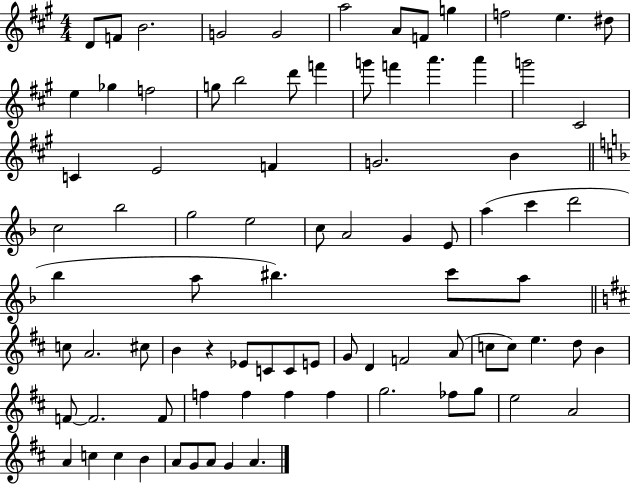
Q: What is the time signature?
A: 4/4